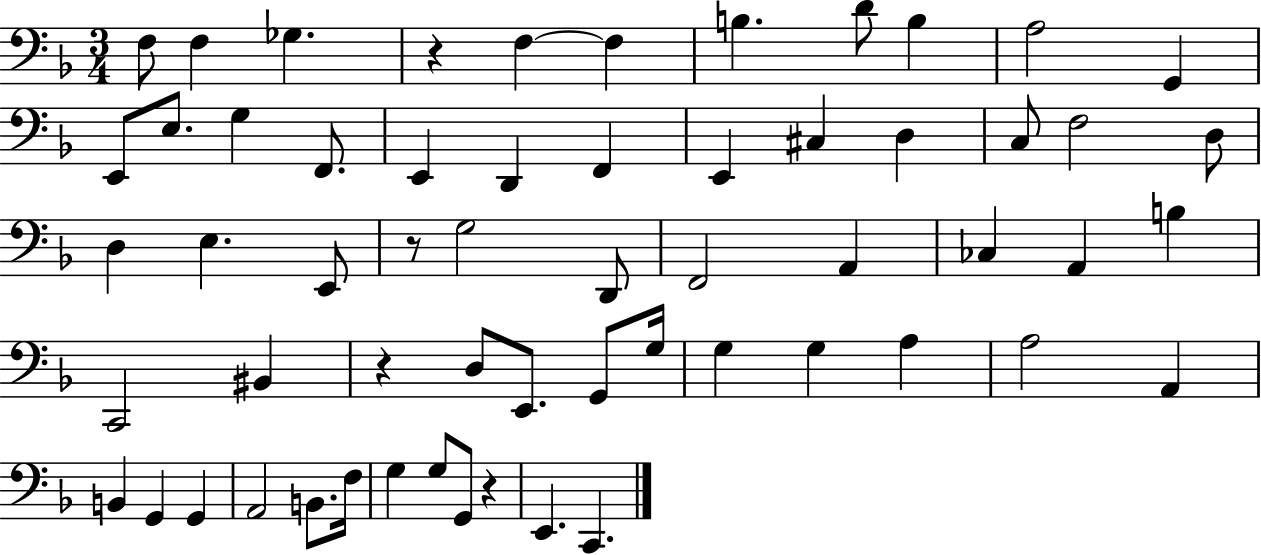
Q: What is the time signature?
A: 3/4